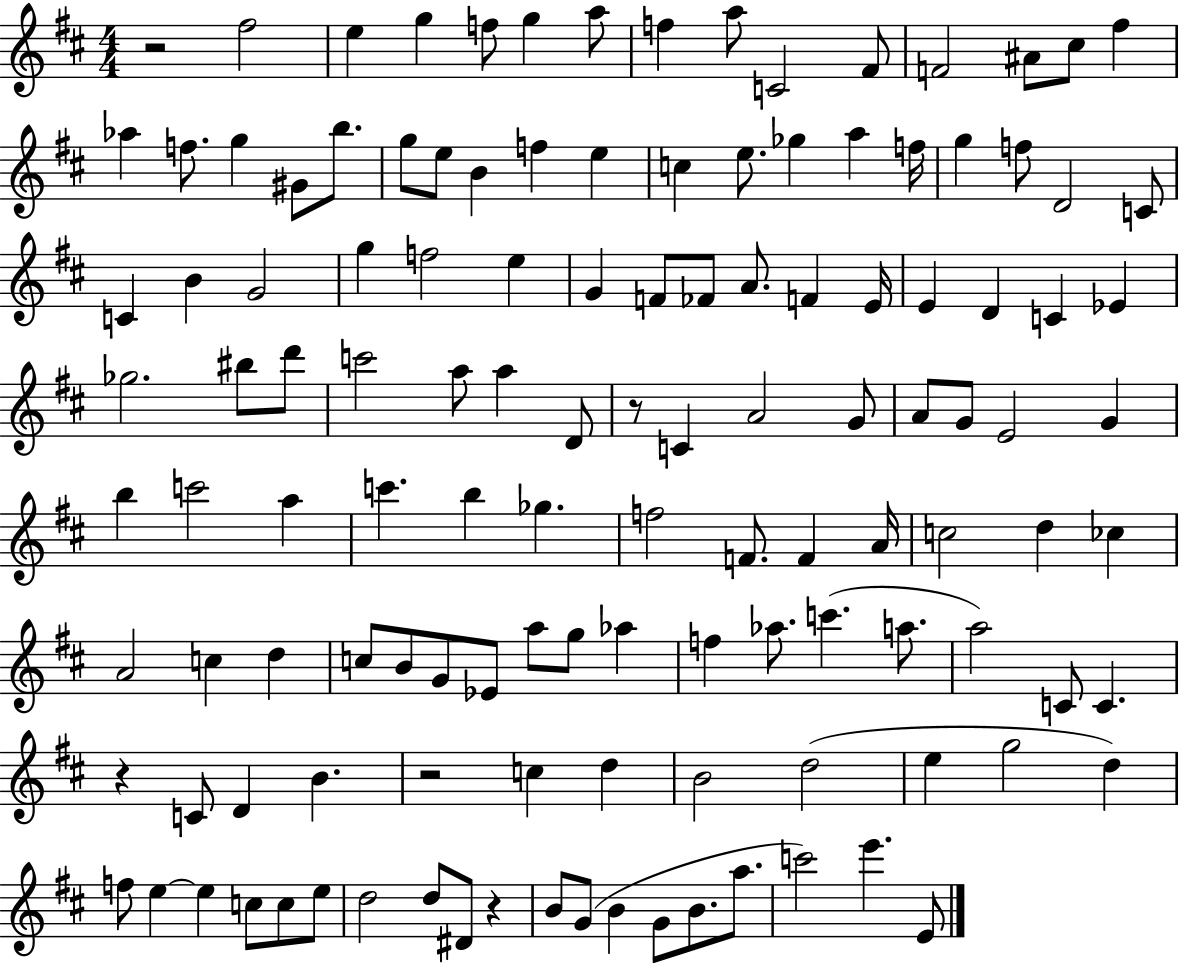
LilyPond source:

{
  \clef treble
  \numericTimeSignature
  \time 4/4
  \key d \major
  r2 fis''2 | e''4 g''4 f''8 g''4 a''8 | f''4 a''8 c'2 fis'8 | f'2 ais'8 cis''8 fis''4 | \break aes''4 f''8. g''4 gis'8 b''8. | g''8 e''8 b'4 f''4 e''4 | c''4 e''8. ges''4 a''4 f''16 | g''4 f''8 d'2 c'8 | \break c'4 b'4 g'2 | g''4 f''2 e''4 | g'4 f'8 fes'8 a'8. f'4 e'16 | e'4 d'4 c'4 ees'4 | \break ges''2. bis''8 d'''8 | c'''2 a''8 a''4 d'8 | r8 c'4 a'2 g'8 | a'8 g'8 e'2 g'4 | \break b''4 c'''2 a''4 | c'''4. b''4 ges''4. | f''2 f'8. f'4 a'16 | c''2 d''4 ces''4 | \break a'2 c''4 d''4 | c''8 b'8 g'8 ees'8 a''8 g''8 aes''4 | f''4 aes''8. c'''4.( a''8. | a''2) c'8 c'4. | \break r4 c'8 d'4 b'4. | r2 c''4 d''4 | b'2 d''2( | e''4 g''2 d''4) | \break f''8 e''4~ e''4 c''8 c''8 e''8 | d''2 d''8 dis'8 r4 | b'8 g'8( b'4 g'8 b'8. a''8. | c'''2) e'''4. e'8 | \break \bar "|."
}